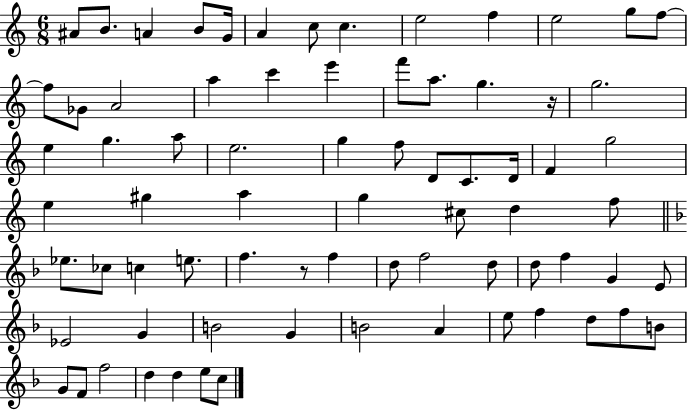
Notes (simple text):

A#4/e B4/e. A4/q B4/e G4/s A4/q C5/e C5/q. E5/h F5/q E5/h G5/e F5/e F5/e Gb4/e A4/h A5/q C6/q E6/q F6/e A5/e. G5/q. R/s G5/h. E5/q G5/q. A5/e E5/h. G5/q F5/e D4/e C4/e. D4/s F4/q G5/h E5/q G#5/q A5/q G5/q C#5/e D5/q F5/e Eb5/e. Cb5/e C5/q E5/e. F5/q. R/e F5/q D5/e F5/h D5/e D5/e F5/q G4/q E4/e Eb4/h G4/q B4/h G4/q B4/h A4/q E5/e F5/q D5/e F5/e B4/e G4/e F4/e F5/h D5/q D5/q E5/e C5/e